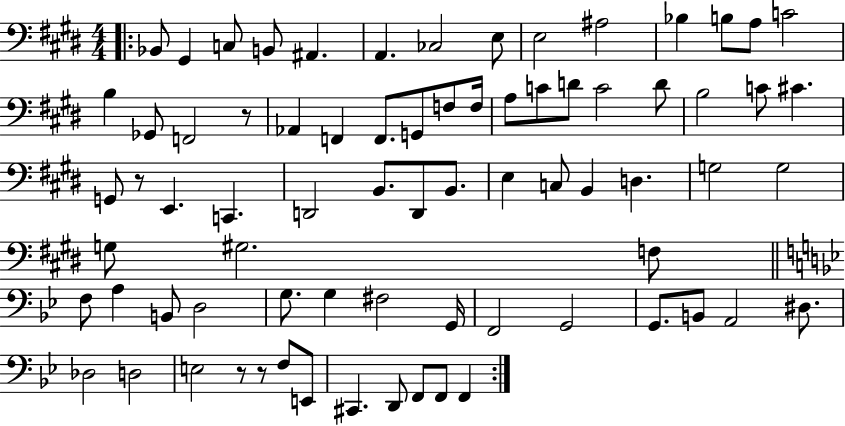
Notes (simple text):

Bb2/e G#2/q C3/e B2/e A#2/q. A2/q. Cb3/h E3/e E3/h A#3/h Bb3/q B3/e A3/e C4/h B3/q Gb2/e F2/h R/e Ab2/q F2/q F2/e. G2/e F3/e F3/s A3/e C4/e D4/e C4/h D4/e B3/h C4/e C#4/q. G2/e R/e E2/q. C2/q. D2/h B2/e. D2/e B2/e. E3/q C3/e B2/q D3/q. G3/h G3/h G3/e G#3/h. F3/e F3/e A3/q B2/e D3/h G3/e. G3/q F#3/h G2/s F2/h G2/h G2/e. B2/e A2/h D#3/e. Db3/h D3/h E3/h R/e R/e F3/e E2/e C#2/q. D2/e F2/e F2/e F2/q